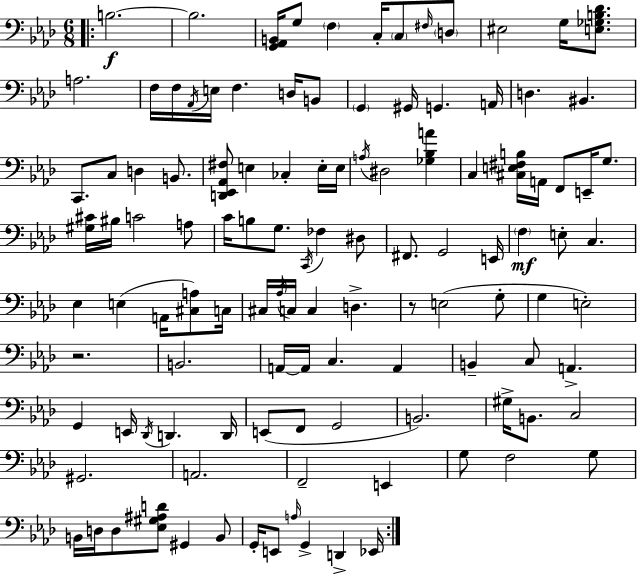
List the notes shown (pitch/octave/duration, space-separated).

B3/h. B3/h. [G2,Ab2,B2]/s G3/e F3/q C3/s C3/e {F#3/s} D3/e E#3/h G3/s [E3,Gb3,B3,Db4]/e. A3/h. F3/s F3/s {Ab2/s} E3/s F3/q. D3/s B2/e G2/q G#2/s G2/q. A2/s D3/q. B#2/q. C2/e. C3/e D3/q B2/e. [D2,Eb2,Ab2,F#3]/e E3/q Cb3/q E3/s E3/s {A3/s} D#3/h [Gb3,Bb3,A4]/q C3/q [C#3,E3,F#3,B3]/s A2/s F2/e E2/s G3/e. [G#3,C#4]/s B#3/s C4/h A3/e C4/s B3/e G3/e. {C2/s} Fb3/q D#3/e F#2/e. G2/h E2/s F3/q E3/e C3/q. Eb3/q E3/q A2/s [C#3,A3]/e C3/s C#3/s {Ab3/s} C3/s C3/q D3/q. R/e E3/h G3/e G3/q E3/h R/h. B2/h. A2/s A2/s C3/q. A2/q B2/q C3/e A2/q. G2/q E2/s {Db2/s} D2/q. D2/s E2/e F2/e G2/h B2/h. G#3/s B2/e. C3/h G#2/h. A2/h. F2/h E2/q G3/e F3/h G3/e B2/s D3/s D3/e [Eb3,G#3,A#3,D4]/e G#2/q B2/e G2/s E2/e {A3/s} G2/q D2/q Eb2/s